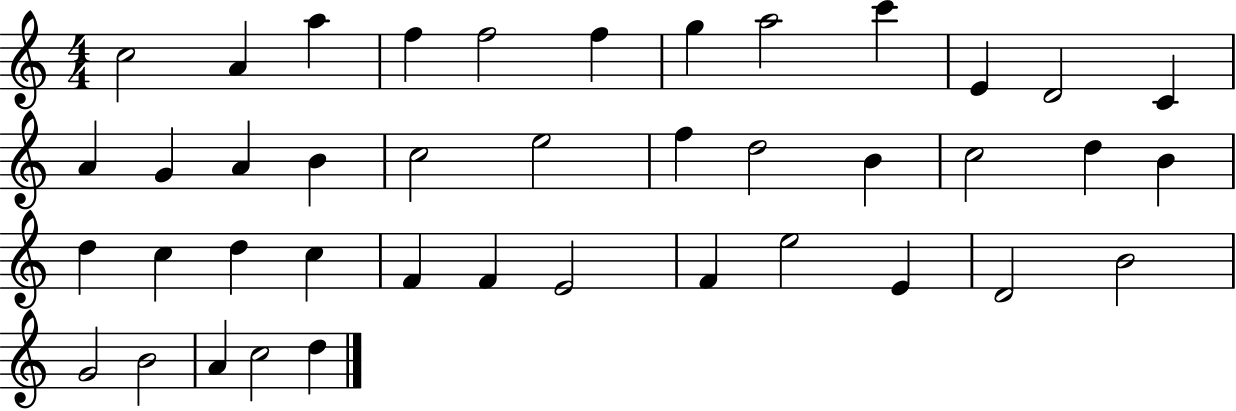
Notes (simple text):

C5/h A4/q A5/q F5/q F5/h F5/q G5/q A5/h C6/q E4/q D4/h C4/q A4/q G4/q A4/q B4/q C5/h E5/h F5/q D5/h B4/q C5/h D5/q B4/q D5/q C5/q D5/q C5/q F4/q F4/q E4/h F4/q E5/h E4/q D4/h B4/h G4/h B4/h A4/q C5/h D5/q